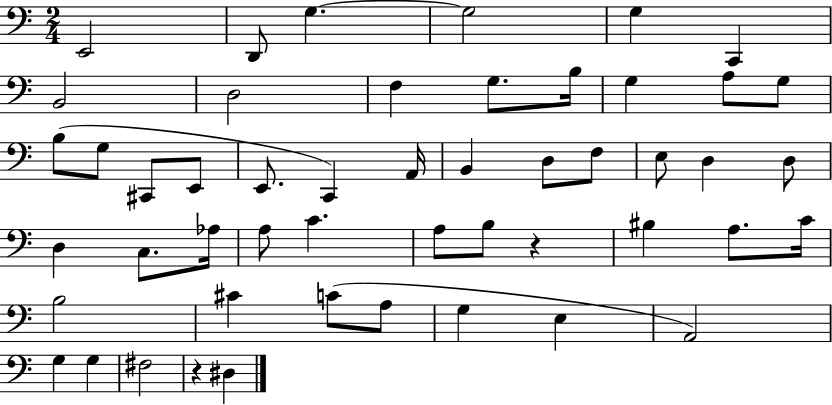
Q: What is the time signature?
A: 2/4